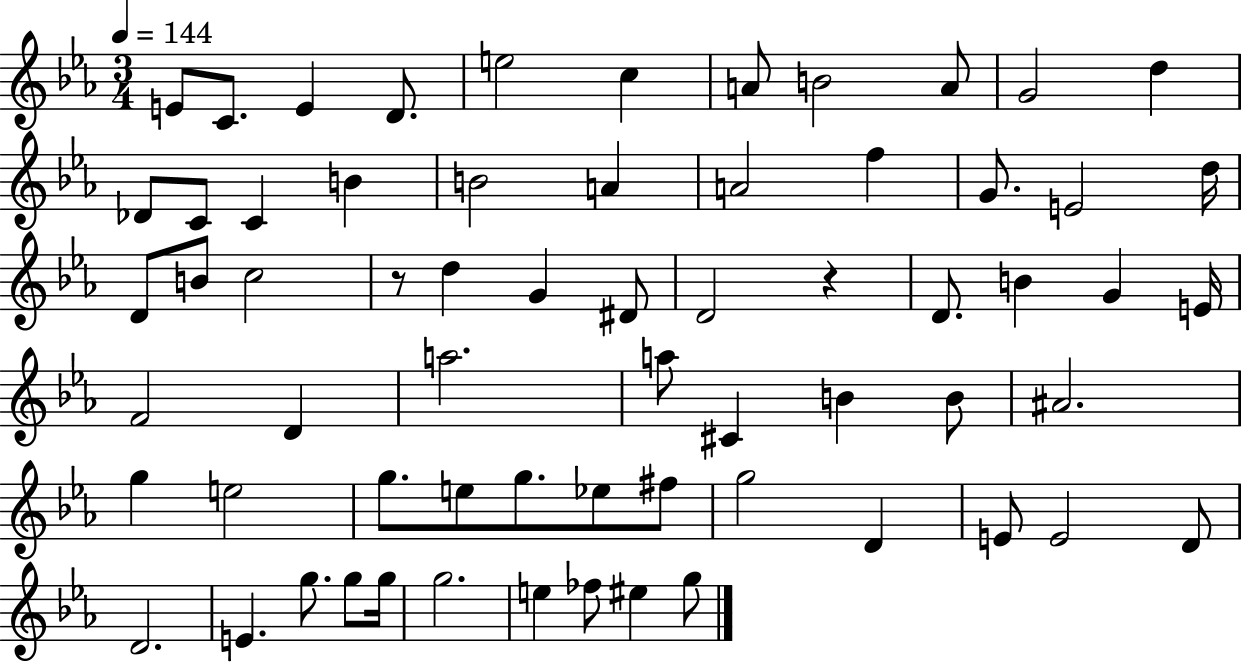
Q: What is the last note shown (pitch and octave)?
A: G5